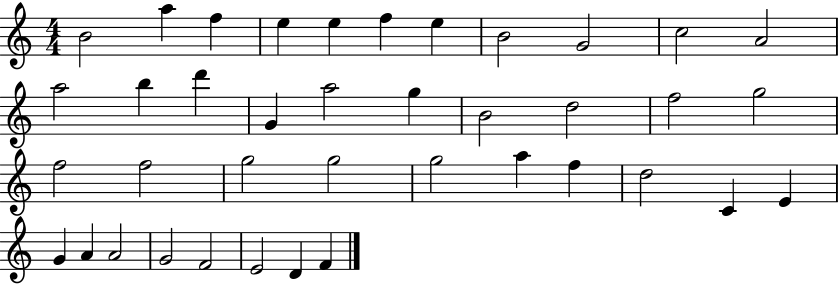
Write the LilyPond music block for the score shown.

{
  \clef treble
  \numericTimeSignature
  \time 4/4
  \key c \major
  b'2 a''4 f''4 | e''4 e''4 f''4 e''4 | b'2 g'2 | c''2 a'2 | \break a''2 b''4 d'''4 | g'4 a''2 g''4 | b'2 d''2 | f''2 g''2 | \break f''2 f''2 | g''2 g''2 | g''2 a''4 f''4 | d''2 c'4 e'4 | \break g'4 a'4 a'2 | g'2 f'2 | e'2 d'4 f'4 | \bar "|."
}